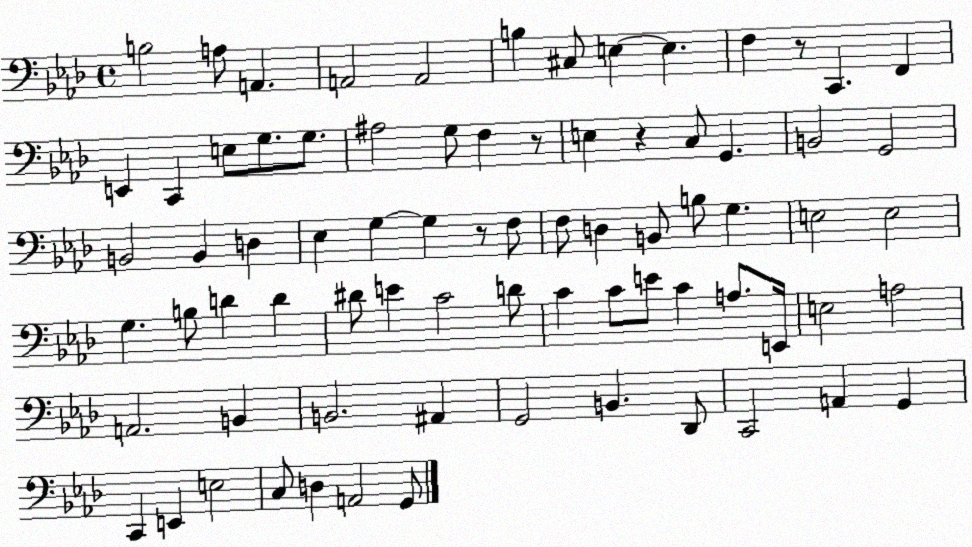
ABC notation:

X:1
T:
M:C
L:1/8
K:Ab clef=bass
=B,4 =A, =A,,3 | =A,,4 =A,,4 | =B,2 ^C, =E,2- =E,3 | F,2 z C,,3 F,,2 |
=E,,2 C,,2 =E, G,3/2 G,3/2 | ^A,4 G, F,2 z | =E,2 z2 C, G,,3 | =B,,4 G,,4 |
=B,,4 =B,,2 =D,2 | E,2 G,2- G,2 z F, | F, =D,2 =B,, =B, G,3 | =E,4 =E,4 |
G,3 =B, =D2 =D2 | ^D =E2 C4 =D | C2 C =E C2 =A,3/2 =E,,/2 | =E,4 =A,4 |
=A,,6 =B,,2 | =B,,6 ^A,,2 | G,,4 =B,,3 D,, | C,,4 =A,,2 G,,2 |
C,,2 =E,,2 =E,4 | C, =D,2 =A,,4 G,, |]